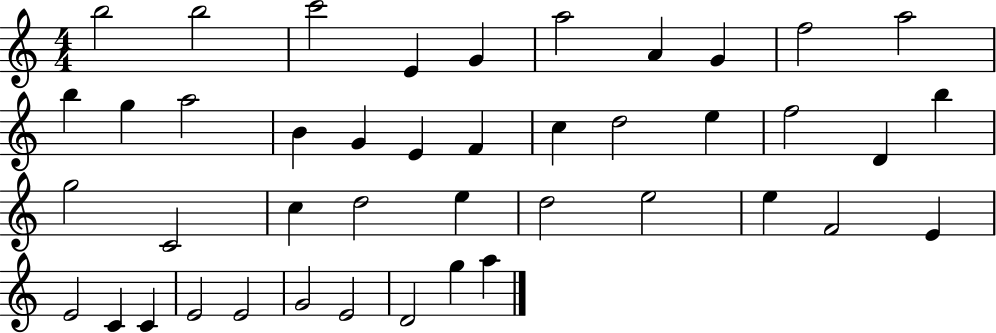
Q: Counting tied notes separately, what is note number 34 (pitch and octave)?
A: E4